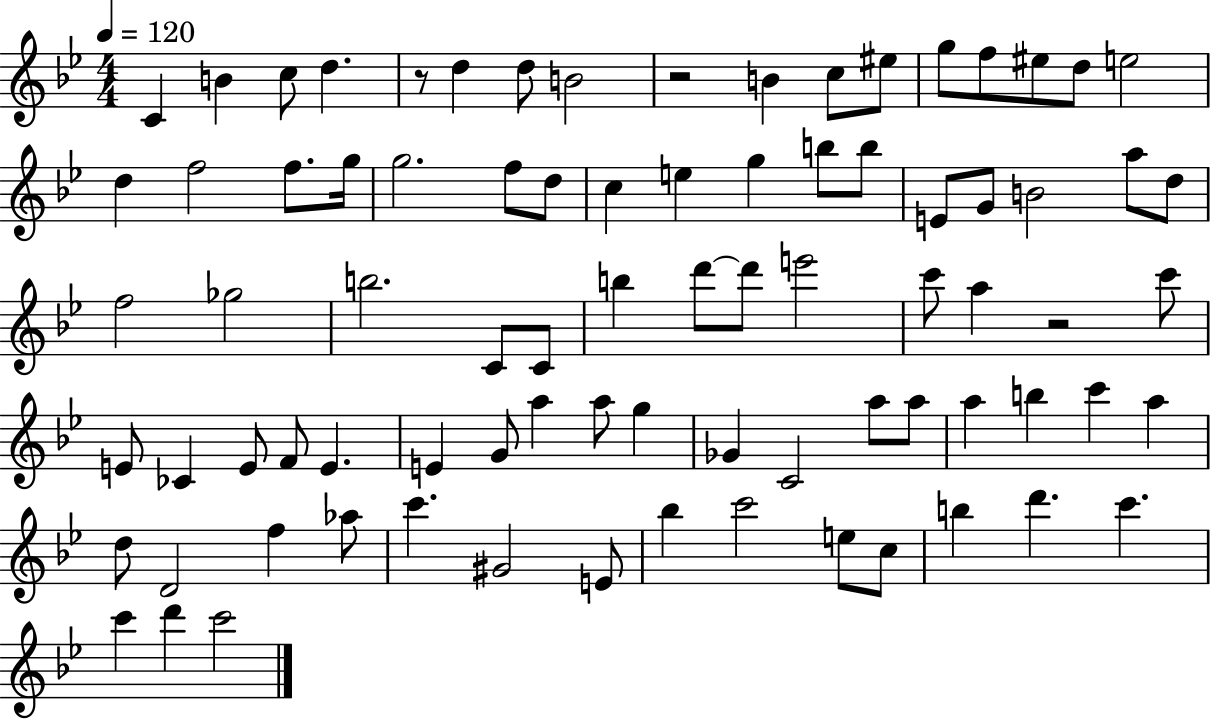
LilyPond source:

{
  \clef treble
  \numericTimeSignature
  \time 4/4
  \key bes \major
  \tempo 4 = 120
  c'4 b'4 c''8 d''4. | r8 d''4 d''8 b'2 | r2 b'4 c''8 eis''8 | g''8 f''8 eis''8 d''8 e''2 | \break d''4 f''2 f''8. g''16 | g''2. f''8 d''8 | c''4 e''4 g''4 b''8 b''8 | e'8 g'8 b'2 a''8 d''8 | \break f''2 ges''2 | b''2. c'8 c'8 | b''4 d'''8~ d'''8 e'''2 | c'''8 a''4 r2 c'''8 | \break e'8 ces'4 e'8 f'8 e'4. | e'4 g'8 a''4 a''8 g''4 | ges'4 c'2 a''8 a''8 | a''4 b''4 c'''4 a''4 | \break d''8 d'2 f''4 aes''8 | c'''4. gis'2 e'8 | bes''4 c'''2 e''8 c''8 | b''4 d'''4. c'''4. | \break c'''4 d'''4 c'''2 | \bar "|."
}